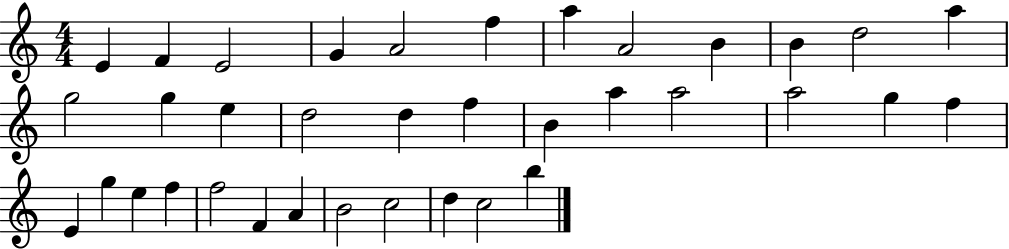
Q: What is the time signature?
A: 4/4